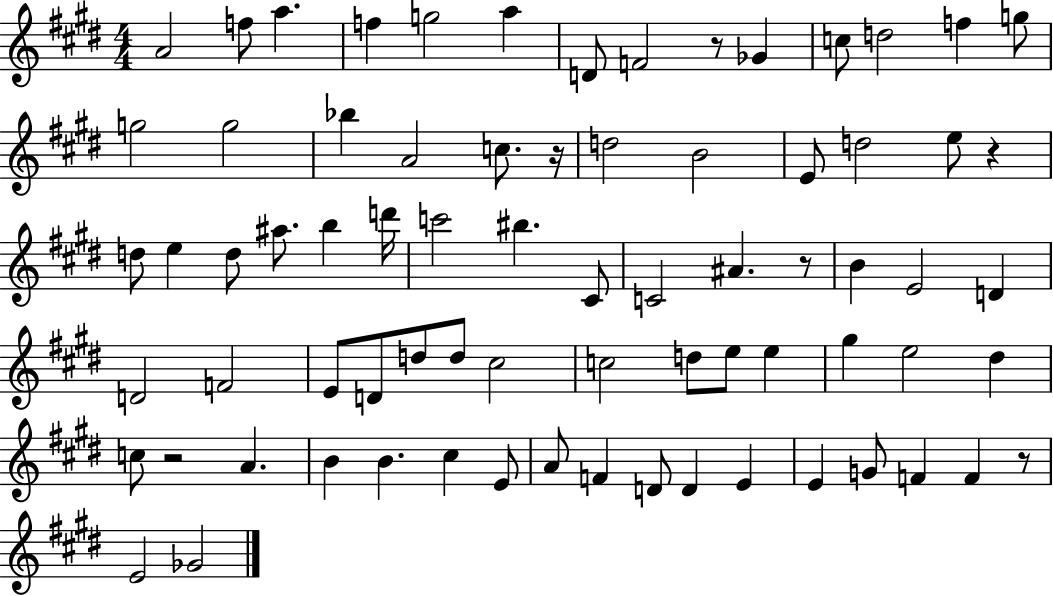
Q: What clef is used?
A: treble